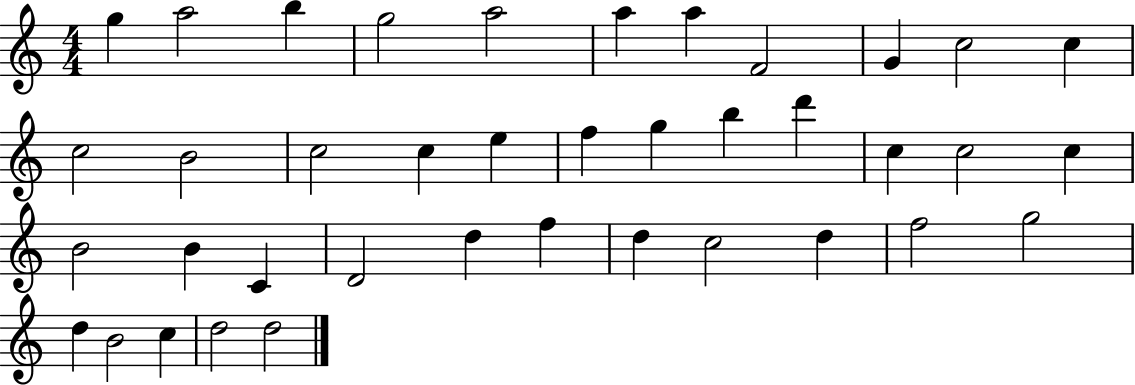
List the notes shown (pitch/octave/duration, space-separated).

G5/q A5/h B5/q G5/h A5/h A5/q A5/q F4/h G4/q C5/h C5/q C5/h B4/h C5/h C5/q E5/q F5/q G5/q B5/q D6/q C5/q C5/h C5/q B4/h B4/q C4/q D4/h D5/q F5/q D5/q C5/h D5/q F5/h G5/h D5/q B4/h C5/q D5/h D5/h